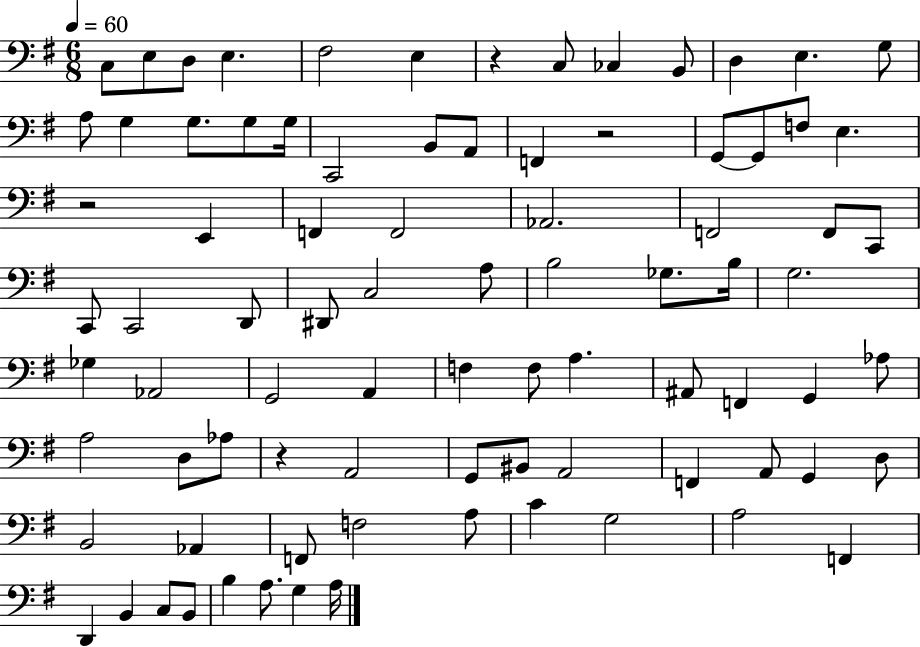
{
  \clef bass
  \numericTimeSignature
  \time 6/8
  \key g \major
  \tempo 4 = 60
  c8 e8 d8 e4. | fis2 e4 | r4 c8 ces4 b,8 | d4 e4. g8 | \break a8 g4 g8. g8 g16 | c,2 b,8 a,8 | f,4 r2 | g,8~ g,8 f8 e4. | \break r2 e,4 | f,4 f,2 | aes,2. | f,2 f,8 c,8 | \break c,8 c,2 d,8 | dis,8 c2 a8 | b2 ges8. b16 | g2. | \break ges4 aes,2 | g,2 a,4 | f4 f8 a4. | ais,8 f,4 g,4 aes8 | \break a2 d8 aes8 | r4 a,2 | g,8 bis,8 a,2 | f,4 a,8 g,4 d8 | \break b,2 aes,4 | f,8 f2 a8 | c'4 g2 | a2 f,4 | \break d,4 b,4 c8 b,8 | b4 a8. g4 a16 | \bar "|."
}